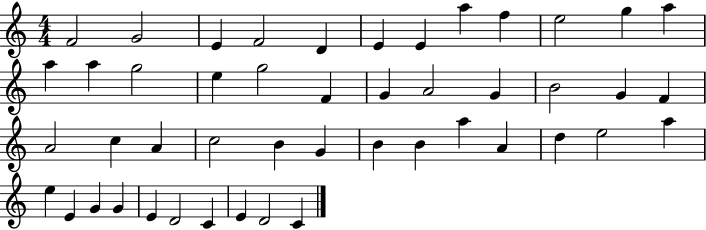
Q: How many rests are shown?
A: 0